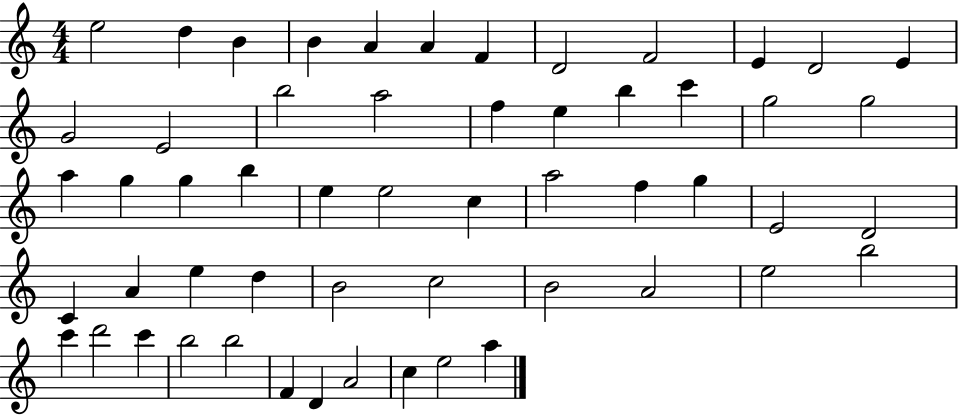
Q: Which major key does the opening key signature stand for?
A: C major